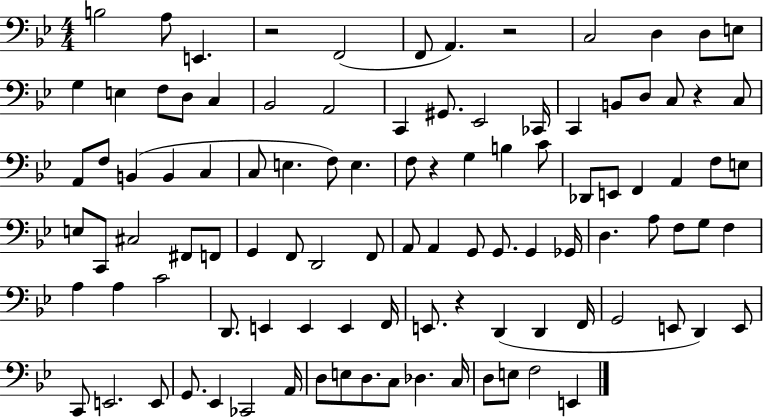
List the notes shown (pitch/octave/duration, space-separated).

B3/h A3/e E2/q. R/h F2/h F2/e A2/q. R/h C3/h D3/q D3/e E3/e G3/q E3/q F3/e D3/e C3/q Bb2/h A2/h C2/q G#2/e. Eb2/h Cb2/s C2/q B2/e D3/e C3/e R/q C3/e A2/e F3/e B2/q B2/q C3/q C3/e E3/q. F3/e E3/q. F3/e R/q G3/q B3/q C4/e Db2/e E2/e F2/q A2/q F3/e E3/e E3/e C2/e C#3/h F#2/e F2/e G2/q F2/e D2/h F2/e A2/e A2/q G2/e G2/e. G2/q Gb2/s D3/q. A3/e F3/e G3/e F3/q A3/q A3/q C4/h D2/e. E2/q E2/q E2/q F2/s E2/e. R/q D2/q D2/q F2/s G2/h E2/e D2/q E2/e C2/e E2/h. E2/e G2/e. Eb2/q Cb2/h A2/s D3/e E3/e D3/e. C3/e Db3/q. C3/s D3/e E3/e F3/h E2/q